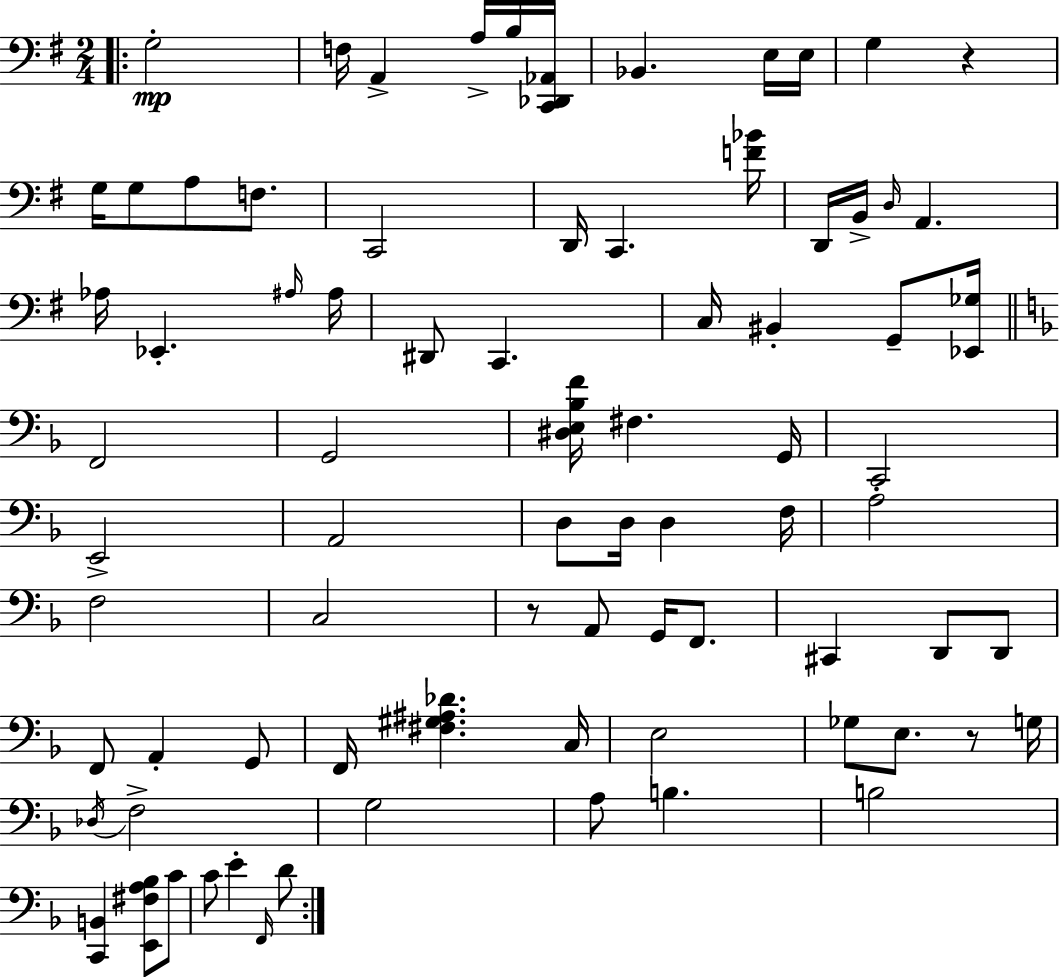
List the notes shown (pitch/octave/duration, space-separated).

G3/h F3/s A2/q A3/s B3/s [C2,Db2,Ab2]/s Bb2/q. E3/s E3/s G3/q R/q G3/s G3/e A3/e F3/e. C2/h D2/s C2/q. [F4,Bb4]/s D2/s B2/s {D3/s} A2/q. Ab3/s Eb2/q. {A#3/s} A#3/s D#2/e C2/q. C3/s B#2/q G2/e [Eb2,Gb3]/s F2/h G2/h [D#3,E3,Bb3,F4]/s F#3/q. G2/s C2/h E2/h A2/h D3/e D3/s D3/q F3/s A3/h F3/h C3/h R/e A2/e G2/s F2/e. C#2/q D2/e D2/e F2/e A2/q G2/e F2/s [F#3,G#3,A#3,Db4]/q. C3/s E3/h Gb3/e E3/e. R/e G3/s {Db3/s} F3/h G3/h A3/e B3/q. B3/h [C2,B2]/q [E2,F#3,A3,Bb3]/e C4/e C4/e E4/q {F2/s} D4/e